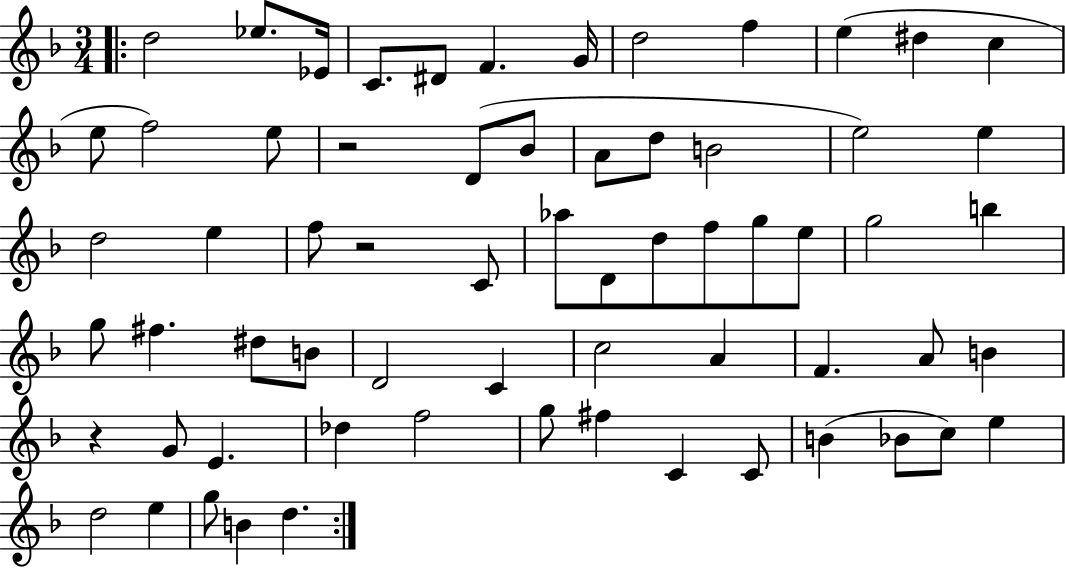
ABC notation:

X:1
T:
M:3/4
L:1/8
K:F
|: d4 _e3/2 _E/2 | C3/2 ^D F3 G/2 | d4 f2 | (e2 ^d2 c2 |
e f4) e | z4 (D B | A d =B4 | e4) e2 |
d4 e2 | f z4 C | _a D d f g e | g4 =b2 |
g ^f3 ^d =B | D4 C2 | c4 A2 | F3 A =B2 |
z2 G E3 | _d2 f4 | g ^f2 C2 C | (=B2 _B c) e2 |
d4 e2 | g =B2 d3 :|